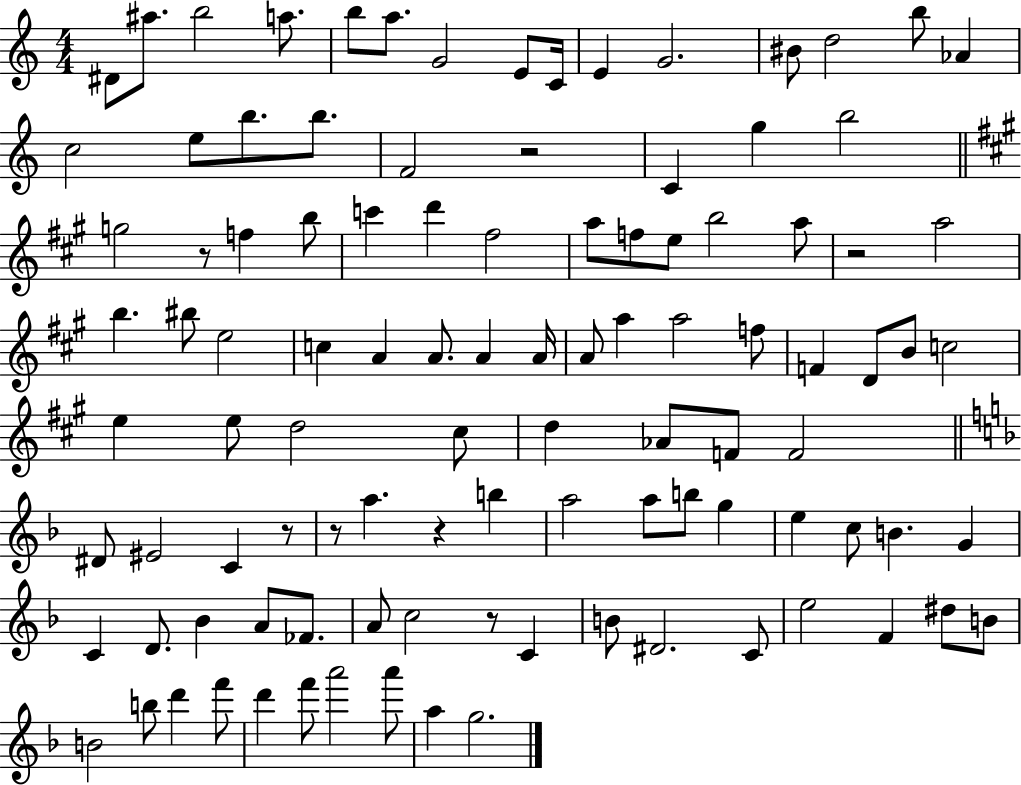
D#4/e A#5/e. B5/h A5/e. B5/e A5/e. G4/h E4/e C4/s E4/q G4/h. B#4/e D5/h B5/e Ab4/q C5/h E5/e B5/e. B5/e. F4/h R/h C4/q G5/q B5/h G5/h R/e F5/q B5/e C6/q D6/q F#5/h A5/e F5/e E5/e B5/h A5/e R/h A5/h B5/q. B#5/e E5/h C5/q A4/q A4/e. A4/q A4/s A4/e A5/q A5/h F5/e F4/q D4/e B4/e C5/h E5/q E5/e D5/h C#5/e D5/q Ab4/e F4/e F4/h D#4/e E#4/h C4/q R/e R/e A5/q. R/q B5/q A5/h A5/e B5/e G5/q E5/q C5/e B4/q. G4/q C4/q D4/e. Bb4/q A4/e Fb4/e. A4/e C5/h R/e C4/q B4/e D#4/h. C4/e E5/h F4/q D#5/e B4/e B4/h B5/e D6/q F6/e D6/q F6/e A6/h A6/e A5/q G5/h.